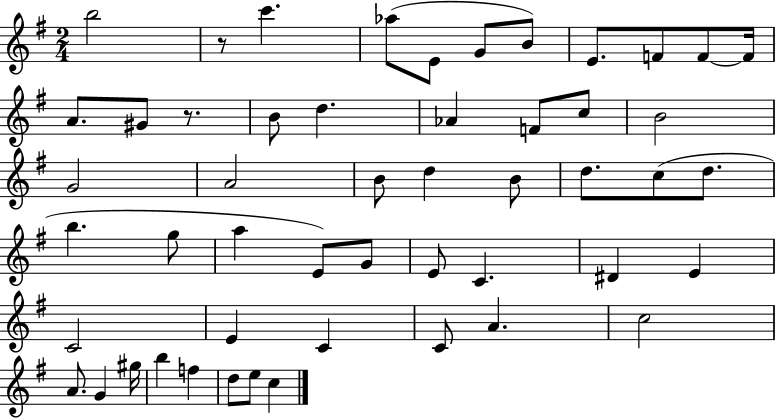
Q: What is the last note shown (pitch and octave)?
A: C5